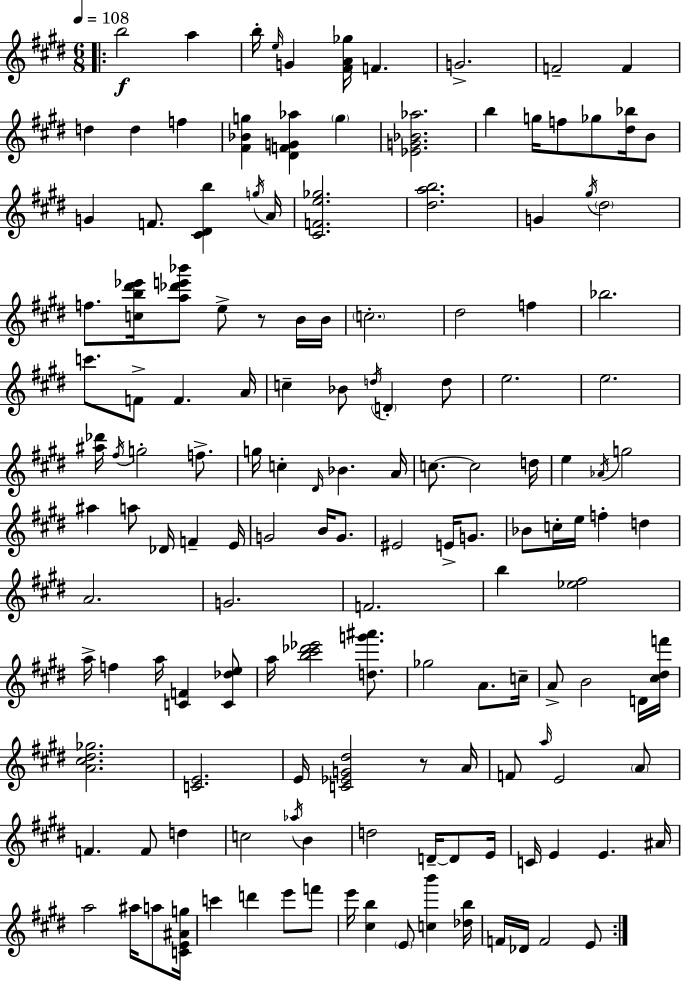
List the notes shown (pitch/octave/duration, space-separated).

B5/h A5/q B5/s {E5/s} G4/q [F#4,A4,Gb5]/s F4/q. G4/h. F4/h F4/q D5/q D5/q F5/q [F#4,Bb4,G5]/q [D#4,F4,G4,Ab5]/q G5/q [Eb4,G4,Bb4,Ab5]/h. B5/q G5/s F5/e Gb5/e [D#5,Bb5]/s B4/e G4/q F4/e. [C#4,D#4,B5]/q {G5/s} A4/s [C#4,F4,E5,Gb5]/h. [D#5,A5,B5]/h. G4/q {G#5/s} D#5/h F5/e. [C5,B5,D#6,Eb6]/s [A5,Db6,E6,Bb6]/e E5/e R/e B4/s B4/s C5/h. D#5/h F5/q Bb5/h. C6/e. F4/e F4/q. A4/s C5/q Bb4/e {D5/s} D4/q D5/e E5/h. E5/h. [A#5,Db6]/s {F#5/s} G5/h F5/e. G5/s C5/q {D#4/s} Bb4/q. A4/s C5/e. C5/h D5/s E5/q {Ab4/s} G5/h A#5/q A5/e Db4/s F4/q E4/s G4/h B4/s G4/e. E#4/h E4/s G4/e. Bb4/e C5/s E5/s F5/q D5/q A4/h. G4/h. F4/h. B5/q [Eb5,F#5]/h A5/s F5/q A5/s [C4,F4]/q [C4,Db5,E5]/e A5/s [B5,C#6,Db6,Eb6]/h [D5,G6,A#6]/e. Gb5/h A4/e. C5/s A4/e B4/h D4/s [C#5,D#5,F6]/s [A4,C#5,D#5,Gb5]/h. [C4,E4]/h. E4/s [C4,Eb4,G4,D#5]/h R/e A4/s F4/e {A5/s} E4/h A4/e F4/q. F4/e D5/q C5/h {Ab5/s} B4/q D5/h D4/s D4/e E4/s C4/s E4/q E4/q. A#4/s A5/h A#5/s A5/e [C4,E4,A#4,G5]/s C6/q D6/q E6/e F6/e E6/s [C#5,B5]/q E4/e [C5,B6]/q [Db5,B5]/s F4/s Db4/s F4/h E4/e